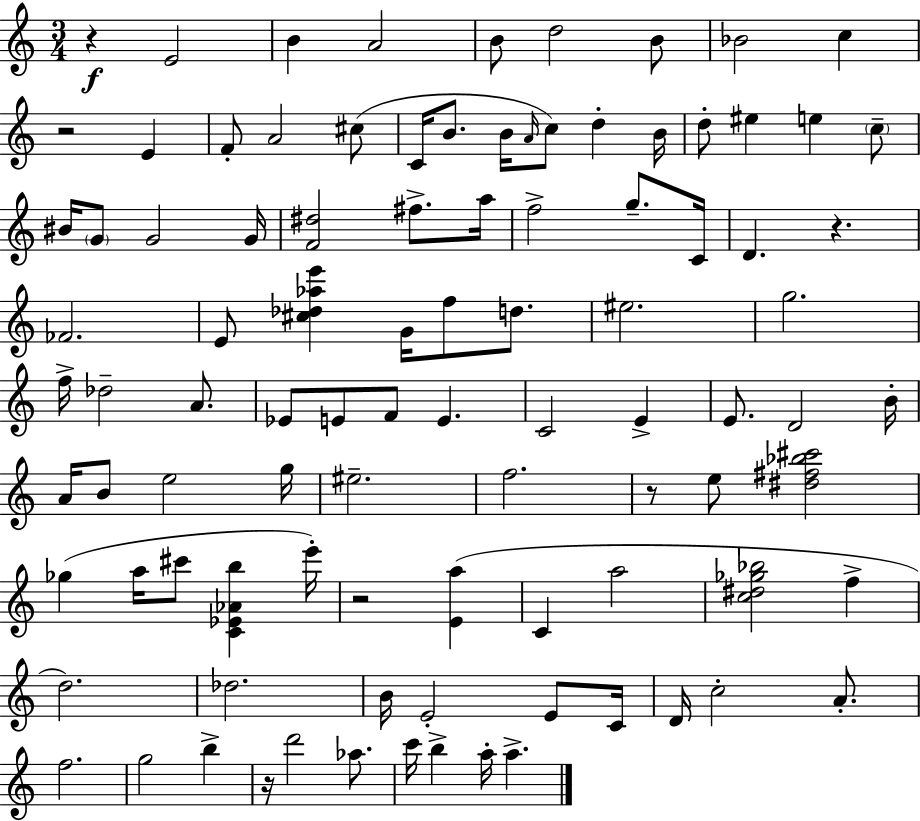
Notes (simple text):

R/q E4/h B4/q A4/h B4/e D5/h B4/e Bb4/h C5/q R/h E4/q F4/e A4/h C#5/e C4/s B4/e. B4/s {A4/s} C5/e D5/q B4/s D5/e E#5/q E5/q C5/e B#4/s G4/e G4/h G4/s [F4,D#5]/h F#5/e. A5/s F5/h G5/e. C4/s D4/q. R/q. Fb4/h. E4/e [C#5,Db5,Ab5,E6]/q G4/s F5/e D5/e. E#5/h. G5/h. F5/s Db5/h A4/e. Eb4/e E4/e F4/e E4/q. C4/h E4/q E4/e. D4/h B4/s A4/s B4/e E5/h G5/s E#5/h. F5/h. R/e E5/e [D#5,F#5,Bb5,C#6]/h Gb5/q A5/s C#6/e [C4,Eb4,Ab4,B5]/q E6/s R/h [E4,A5]/q C4/q A5/h [C5,D#5,Gb5,Bb5]/h F5/q D5/h. Db5/h. B4/s E4/h E4/e C4/s D4/s C5/h A4/e. F5/h. G5/h B5/q R/s D6/h Ab5/e. C6/s B5/q A5/s A5/q.